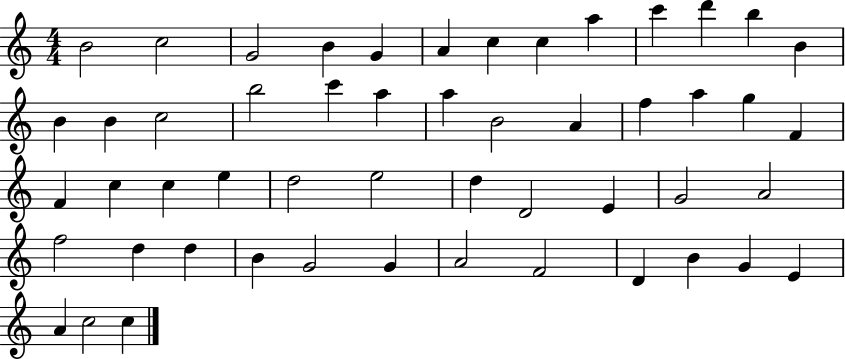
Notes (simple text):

B4/h C5/h G4/h B4/q G4/q A4/q C5/q C5/q A5/q C6/q D6/q B5/q B4/q B4/q B4/q C5/h B5/h C6/q A5/q A5/q B4/h A4/q F5/q A5/q G5/q F4/q F4/q C5/q C5/q E5/q D5/h E5/h D5/q D4/h E4/q G4/h A4/h F5/h D5/q D5/q B4/q G4/h G4/q A4/h F4/h D4/q B4/q G4/q E4/q A4/q C5/h C5/q